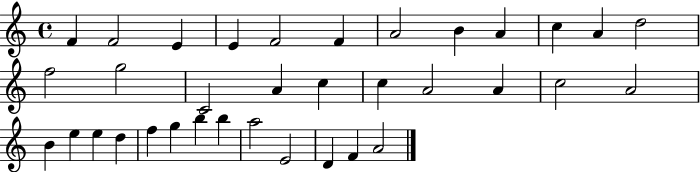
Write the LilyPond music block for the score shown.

{
  \clef treble
  \time 4/4
  \defaultTimeSignature
  \key c \major
  f'4 f'2 e'4 | e'4 f'2 f'4 | a'2 b'4 a'4 | c''4 a'4 d''2 | \break f''2 g''2 | c'2 a'4 c''4 | c''4 a'2 a'4 | c''2 a'2 | \break b'4 e''4 e''4 d''4 | f''4 g''4 b''4 b''4 | a''2 e'2 | d'4 f'4 a'2 | \break \bar "|."
}